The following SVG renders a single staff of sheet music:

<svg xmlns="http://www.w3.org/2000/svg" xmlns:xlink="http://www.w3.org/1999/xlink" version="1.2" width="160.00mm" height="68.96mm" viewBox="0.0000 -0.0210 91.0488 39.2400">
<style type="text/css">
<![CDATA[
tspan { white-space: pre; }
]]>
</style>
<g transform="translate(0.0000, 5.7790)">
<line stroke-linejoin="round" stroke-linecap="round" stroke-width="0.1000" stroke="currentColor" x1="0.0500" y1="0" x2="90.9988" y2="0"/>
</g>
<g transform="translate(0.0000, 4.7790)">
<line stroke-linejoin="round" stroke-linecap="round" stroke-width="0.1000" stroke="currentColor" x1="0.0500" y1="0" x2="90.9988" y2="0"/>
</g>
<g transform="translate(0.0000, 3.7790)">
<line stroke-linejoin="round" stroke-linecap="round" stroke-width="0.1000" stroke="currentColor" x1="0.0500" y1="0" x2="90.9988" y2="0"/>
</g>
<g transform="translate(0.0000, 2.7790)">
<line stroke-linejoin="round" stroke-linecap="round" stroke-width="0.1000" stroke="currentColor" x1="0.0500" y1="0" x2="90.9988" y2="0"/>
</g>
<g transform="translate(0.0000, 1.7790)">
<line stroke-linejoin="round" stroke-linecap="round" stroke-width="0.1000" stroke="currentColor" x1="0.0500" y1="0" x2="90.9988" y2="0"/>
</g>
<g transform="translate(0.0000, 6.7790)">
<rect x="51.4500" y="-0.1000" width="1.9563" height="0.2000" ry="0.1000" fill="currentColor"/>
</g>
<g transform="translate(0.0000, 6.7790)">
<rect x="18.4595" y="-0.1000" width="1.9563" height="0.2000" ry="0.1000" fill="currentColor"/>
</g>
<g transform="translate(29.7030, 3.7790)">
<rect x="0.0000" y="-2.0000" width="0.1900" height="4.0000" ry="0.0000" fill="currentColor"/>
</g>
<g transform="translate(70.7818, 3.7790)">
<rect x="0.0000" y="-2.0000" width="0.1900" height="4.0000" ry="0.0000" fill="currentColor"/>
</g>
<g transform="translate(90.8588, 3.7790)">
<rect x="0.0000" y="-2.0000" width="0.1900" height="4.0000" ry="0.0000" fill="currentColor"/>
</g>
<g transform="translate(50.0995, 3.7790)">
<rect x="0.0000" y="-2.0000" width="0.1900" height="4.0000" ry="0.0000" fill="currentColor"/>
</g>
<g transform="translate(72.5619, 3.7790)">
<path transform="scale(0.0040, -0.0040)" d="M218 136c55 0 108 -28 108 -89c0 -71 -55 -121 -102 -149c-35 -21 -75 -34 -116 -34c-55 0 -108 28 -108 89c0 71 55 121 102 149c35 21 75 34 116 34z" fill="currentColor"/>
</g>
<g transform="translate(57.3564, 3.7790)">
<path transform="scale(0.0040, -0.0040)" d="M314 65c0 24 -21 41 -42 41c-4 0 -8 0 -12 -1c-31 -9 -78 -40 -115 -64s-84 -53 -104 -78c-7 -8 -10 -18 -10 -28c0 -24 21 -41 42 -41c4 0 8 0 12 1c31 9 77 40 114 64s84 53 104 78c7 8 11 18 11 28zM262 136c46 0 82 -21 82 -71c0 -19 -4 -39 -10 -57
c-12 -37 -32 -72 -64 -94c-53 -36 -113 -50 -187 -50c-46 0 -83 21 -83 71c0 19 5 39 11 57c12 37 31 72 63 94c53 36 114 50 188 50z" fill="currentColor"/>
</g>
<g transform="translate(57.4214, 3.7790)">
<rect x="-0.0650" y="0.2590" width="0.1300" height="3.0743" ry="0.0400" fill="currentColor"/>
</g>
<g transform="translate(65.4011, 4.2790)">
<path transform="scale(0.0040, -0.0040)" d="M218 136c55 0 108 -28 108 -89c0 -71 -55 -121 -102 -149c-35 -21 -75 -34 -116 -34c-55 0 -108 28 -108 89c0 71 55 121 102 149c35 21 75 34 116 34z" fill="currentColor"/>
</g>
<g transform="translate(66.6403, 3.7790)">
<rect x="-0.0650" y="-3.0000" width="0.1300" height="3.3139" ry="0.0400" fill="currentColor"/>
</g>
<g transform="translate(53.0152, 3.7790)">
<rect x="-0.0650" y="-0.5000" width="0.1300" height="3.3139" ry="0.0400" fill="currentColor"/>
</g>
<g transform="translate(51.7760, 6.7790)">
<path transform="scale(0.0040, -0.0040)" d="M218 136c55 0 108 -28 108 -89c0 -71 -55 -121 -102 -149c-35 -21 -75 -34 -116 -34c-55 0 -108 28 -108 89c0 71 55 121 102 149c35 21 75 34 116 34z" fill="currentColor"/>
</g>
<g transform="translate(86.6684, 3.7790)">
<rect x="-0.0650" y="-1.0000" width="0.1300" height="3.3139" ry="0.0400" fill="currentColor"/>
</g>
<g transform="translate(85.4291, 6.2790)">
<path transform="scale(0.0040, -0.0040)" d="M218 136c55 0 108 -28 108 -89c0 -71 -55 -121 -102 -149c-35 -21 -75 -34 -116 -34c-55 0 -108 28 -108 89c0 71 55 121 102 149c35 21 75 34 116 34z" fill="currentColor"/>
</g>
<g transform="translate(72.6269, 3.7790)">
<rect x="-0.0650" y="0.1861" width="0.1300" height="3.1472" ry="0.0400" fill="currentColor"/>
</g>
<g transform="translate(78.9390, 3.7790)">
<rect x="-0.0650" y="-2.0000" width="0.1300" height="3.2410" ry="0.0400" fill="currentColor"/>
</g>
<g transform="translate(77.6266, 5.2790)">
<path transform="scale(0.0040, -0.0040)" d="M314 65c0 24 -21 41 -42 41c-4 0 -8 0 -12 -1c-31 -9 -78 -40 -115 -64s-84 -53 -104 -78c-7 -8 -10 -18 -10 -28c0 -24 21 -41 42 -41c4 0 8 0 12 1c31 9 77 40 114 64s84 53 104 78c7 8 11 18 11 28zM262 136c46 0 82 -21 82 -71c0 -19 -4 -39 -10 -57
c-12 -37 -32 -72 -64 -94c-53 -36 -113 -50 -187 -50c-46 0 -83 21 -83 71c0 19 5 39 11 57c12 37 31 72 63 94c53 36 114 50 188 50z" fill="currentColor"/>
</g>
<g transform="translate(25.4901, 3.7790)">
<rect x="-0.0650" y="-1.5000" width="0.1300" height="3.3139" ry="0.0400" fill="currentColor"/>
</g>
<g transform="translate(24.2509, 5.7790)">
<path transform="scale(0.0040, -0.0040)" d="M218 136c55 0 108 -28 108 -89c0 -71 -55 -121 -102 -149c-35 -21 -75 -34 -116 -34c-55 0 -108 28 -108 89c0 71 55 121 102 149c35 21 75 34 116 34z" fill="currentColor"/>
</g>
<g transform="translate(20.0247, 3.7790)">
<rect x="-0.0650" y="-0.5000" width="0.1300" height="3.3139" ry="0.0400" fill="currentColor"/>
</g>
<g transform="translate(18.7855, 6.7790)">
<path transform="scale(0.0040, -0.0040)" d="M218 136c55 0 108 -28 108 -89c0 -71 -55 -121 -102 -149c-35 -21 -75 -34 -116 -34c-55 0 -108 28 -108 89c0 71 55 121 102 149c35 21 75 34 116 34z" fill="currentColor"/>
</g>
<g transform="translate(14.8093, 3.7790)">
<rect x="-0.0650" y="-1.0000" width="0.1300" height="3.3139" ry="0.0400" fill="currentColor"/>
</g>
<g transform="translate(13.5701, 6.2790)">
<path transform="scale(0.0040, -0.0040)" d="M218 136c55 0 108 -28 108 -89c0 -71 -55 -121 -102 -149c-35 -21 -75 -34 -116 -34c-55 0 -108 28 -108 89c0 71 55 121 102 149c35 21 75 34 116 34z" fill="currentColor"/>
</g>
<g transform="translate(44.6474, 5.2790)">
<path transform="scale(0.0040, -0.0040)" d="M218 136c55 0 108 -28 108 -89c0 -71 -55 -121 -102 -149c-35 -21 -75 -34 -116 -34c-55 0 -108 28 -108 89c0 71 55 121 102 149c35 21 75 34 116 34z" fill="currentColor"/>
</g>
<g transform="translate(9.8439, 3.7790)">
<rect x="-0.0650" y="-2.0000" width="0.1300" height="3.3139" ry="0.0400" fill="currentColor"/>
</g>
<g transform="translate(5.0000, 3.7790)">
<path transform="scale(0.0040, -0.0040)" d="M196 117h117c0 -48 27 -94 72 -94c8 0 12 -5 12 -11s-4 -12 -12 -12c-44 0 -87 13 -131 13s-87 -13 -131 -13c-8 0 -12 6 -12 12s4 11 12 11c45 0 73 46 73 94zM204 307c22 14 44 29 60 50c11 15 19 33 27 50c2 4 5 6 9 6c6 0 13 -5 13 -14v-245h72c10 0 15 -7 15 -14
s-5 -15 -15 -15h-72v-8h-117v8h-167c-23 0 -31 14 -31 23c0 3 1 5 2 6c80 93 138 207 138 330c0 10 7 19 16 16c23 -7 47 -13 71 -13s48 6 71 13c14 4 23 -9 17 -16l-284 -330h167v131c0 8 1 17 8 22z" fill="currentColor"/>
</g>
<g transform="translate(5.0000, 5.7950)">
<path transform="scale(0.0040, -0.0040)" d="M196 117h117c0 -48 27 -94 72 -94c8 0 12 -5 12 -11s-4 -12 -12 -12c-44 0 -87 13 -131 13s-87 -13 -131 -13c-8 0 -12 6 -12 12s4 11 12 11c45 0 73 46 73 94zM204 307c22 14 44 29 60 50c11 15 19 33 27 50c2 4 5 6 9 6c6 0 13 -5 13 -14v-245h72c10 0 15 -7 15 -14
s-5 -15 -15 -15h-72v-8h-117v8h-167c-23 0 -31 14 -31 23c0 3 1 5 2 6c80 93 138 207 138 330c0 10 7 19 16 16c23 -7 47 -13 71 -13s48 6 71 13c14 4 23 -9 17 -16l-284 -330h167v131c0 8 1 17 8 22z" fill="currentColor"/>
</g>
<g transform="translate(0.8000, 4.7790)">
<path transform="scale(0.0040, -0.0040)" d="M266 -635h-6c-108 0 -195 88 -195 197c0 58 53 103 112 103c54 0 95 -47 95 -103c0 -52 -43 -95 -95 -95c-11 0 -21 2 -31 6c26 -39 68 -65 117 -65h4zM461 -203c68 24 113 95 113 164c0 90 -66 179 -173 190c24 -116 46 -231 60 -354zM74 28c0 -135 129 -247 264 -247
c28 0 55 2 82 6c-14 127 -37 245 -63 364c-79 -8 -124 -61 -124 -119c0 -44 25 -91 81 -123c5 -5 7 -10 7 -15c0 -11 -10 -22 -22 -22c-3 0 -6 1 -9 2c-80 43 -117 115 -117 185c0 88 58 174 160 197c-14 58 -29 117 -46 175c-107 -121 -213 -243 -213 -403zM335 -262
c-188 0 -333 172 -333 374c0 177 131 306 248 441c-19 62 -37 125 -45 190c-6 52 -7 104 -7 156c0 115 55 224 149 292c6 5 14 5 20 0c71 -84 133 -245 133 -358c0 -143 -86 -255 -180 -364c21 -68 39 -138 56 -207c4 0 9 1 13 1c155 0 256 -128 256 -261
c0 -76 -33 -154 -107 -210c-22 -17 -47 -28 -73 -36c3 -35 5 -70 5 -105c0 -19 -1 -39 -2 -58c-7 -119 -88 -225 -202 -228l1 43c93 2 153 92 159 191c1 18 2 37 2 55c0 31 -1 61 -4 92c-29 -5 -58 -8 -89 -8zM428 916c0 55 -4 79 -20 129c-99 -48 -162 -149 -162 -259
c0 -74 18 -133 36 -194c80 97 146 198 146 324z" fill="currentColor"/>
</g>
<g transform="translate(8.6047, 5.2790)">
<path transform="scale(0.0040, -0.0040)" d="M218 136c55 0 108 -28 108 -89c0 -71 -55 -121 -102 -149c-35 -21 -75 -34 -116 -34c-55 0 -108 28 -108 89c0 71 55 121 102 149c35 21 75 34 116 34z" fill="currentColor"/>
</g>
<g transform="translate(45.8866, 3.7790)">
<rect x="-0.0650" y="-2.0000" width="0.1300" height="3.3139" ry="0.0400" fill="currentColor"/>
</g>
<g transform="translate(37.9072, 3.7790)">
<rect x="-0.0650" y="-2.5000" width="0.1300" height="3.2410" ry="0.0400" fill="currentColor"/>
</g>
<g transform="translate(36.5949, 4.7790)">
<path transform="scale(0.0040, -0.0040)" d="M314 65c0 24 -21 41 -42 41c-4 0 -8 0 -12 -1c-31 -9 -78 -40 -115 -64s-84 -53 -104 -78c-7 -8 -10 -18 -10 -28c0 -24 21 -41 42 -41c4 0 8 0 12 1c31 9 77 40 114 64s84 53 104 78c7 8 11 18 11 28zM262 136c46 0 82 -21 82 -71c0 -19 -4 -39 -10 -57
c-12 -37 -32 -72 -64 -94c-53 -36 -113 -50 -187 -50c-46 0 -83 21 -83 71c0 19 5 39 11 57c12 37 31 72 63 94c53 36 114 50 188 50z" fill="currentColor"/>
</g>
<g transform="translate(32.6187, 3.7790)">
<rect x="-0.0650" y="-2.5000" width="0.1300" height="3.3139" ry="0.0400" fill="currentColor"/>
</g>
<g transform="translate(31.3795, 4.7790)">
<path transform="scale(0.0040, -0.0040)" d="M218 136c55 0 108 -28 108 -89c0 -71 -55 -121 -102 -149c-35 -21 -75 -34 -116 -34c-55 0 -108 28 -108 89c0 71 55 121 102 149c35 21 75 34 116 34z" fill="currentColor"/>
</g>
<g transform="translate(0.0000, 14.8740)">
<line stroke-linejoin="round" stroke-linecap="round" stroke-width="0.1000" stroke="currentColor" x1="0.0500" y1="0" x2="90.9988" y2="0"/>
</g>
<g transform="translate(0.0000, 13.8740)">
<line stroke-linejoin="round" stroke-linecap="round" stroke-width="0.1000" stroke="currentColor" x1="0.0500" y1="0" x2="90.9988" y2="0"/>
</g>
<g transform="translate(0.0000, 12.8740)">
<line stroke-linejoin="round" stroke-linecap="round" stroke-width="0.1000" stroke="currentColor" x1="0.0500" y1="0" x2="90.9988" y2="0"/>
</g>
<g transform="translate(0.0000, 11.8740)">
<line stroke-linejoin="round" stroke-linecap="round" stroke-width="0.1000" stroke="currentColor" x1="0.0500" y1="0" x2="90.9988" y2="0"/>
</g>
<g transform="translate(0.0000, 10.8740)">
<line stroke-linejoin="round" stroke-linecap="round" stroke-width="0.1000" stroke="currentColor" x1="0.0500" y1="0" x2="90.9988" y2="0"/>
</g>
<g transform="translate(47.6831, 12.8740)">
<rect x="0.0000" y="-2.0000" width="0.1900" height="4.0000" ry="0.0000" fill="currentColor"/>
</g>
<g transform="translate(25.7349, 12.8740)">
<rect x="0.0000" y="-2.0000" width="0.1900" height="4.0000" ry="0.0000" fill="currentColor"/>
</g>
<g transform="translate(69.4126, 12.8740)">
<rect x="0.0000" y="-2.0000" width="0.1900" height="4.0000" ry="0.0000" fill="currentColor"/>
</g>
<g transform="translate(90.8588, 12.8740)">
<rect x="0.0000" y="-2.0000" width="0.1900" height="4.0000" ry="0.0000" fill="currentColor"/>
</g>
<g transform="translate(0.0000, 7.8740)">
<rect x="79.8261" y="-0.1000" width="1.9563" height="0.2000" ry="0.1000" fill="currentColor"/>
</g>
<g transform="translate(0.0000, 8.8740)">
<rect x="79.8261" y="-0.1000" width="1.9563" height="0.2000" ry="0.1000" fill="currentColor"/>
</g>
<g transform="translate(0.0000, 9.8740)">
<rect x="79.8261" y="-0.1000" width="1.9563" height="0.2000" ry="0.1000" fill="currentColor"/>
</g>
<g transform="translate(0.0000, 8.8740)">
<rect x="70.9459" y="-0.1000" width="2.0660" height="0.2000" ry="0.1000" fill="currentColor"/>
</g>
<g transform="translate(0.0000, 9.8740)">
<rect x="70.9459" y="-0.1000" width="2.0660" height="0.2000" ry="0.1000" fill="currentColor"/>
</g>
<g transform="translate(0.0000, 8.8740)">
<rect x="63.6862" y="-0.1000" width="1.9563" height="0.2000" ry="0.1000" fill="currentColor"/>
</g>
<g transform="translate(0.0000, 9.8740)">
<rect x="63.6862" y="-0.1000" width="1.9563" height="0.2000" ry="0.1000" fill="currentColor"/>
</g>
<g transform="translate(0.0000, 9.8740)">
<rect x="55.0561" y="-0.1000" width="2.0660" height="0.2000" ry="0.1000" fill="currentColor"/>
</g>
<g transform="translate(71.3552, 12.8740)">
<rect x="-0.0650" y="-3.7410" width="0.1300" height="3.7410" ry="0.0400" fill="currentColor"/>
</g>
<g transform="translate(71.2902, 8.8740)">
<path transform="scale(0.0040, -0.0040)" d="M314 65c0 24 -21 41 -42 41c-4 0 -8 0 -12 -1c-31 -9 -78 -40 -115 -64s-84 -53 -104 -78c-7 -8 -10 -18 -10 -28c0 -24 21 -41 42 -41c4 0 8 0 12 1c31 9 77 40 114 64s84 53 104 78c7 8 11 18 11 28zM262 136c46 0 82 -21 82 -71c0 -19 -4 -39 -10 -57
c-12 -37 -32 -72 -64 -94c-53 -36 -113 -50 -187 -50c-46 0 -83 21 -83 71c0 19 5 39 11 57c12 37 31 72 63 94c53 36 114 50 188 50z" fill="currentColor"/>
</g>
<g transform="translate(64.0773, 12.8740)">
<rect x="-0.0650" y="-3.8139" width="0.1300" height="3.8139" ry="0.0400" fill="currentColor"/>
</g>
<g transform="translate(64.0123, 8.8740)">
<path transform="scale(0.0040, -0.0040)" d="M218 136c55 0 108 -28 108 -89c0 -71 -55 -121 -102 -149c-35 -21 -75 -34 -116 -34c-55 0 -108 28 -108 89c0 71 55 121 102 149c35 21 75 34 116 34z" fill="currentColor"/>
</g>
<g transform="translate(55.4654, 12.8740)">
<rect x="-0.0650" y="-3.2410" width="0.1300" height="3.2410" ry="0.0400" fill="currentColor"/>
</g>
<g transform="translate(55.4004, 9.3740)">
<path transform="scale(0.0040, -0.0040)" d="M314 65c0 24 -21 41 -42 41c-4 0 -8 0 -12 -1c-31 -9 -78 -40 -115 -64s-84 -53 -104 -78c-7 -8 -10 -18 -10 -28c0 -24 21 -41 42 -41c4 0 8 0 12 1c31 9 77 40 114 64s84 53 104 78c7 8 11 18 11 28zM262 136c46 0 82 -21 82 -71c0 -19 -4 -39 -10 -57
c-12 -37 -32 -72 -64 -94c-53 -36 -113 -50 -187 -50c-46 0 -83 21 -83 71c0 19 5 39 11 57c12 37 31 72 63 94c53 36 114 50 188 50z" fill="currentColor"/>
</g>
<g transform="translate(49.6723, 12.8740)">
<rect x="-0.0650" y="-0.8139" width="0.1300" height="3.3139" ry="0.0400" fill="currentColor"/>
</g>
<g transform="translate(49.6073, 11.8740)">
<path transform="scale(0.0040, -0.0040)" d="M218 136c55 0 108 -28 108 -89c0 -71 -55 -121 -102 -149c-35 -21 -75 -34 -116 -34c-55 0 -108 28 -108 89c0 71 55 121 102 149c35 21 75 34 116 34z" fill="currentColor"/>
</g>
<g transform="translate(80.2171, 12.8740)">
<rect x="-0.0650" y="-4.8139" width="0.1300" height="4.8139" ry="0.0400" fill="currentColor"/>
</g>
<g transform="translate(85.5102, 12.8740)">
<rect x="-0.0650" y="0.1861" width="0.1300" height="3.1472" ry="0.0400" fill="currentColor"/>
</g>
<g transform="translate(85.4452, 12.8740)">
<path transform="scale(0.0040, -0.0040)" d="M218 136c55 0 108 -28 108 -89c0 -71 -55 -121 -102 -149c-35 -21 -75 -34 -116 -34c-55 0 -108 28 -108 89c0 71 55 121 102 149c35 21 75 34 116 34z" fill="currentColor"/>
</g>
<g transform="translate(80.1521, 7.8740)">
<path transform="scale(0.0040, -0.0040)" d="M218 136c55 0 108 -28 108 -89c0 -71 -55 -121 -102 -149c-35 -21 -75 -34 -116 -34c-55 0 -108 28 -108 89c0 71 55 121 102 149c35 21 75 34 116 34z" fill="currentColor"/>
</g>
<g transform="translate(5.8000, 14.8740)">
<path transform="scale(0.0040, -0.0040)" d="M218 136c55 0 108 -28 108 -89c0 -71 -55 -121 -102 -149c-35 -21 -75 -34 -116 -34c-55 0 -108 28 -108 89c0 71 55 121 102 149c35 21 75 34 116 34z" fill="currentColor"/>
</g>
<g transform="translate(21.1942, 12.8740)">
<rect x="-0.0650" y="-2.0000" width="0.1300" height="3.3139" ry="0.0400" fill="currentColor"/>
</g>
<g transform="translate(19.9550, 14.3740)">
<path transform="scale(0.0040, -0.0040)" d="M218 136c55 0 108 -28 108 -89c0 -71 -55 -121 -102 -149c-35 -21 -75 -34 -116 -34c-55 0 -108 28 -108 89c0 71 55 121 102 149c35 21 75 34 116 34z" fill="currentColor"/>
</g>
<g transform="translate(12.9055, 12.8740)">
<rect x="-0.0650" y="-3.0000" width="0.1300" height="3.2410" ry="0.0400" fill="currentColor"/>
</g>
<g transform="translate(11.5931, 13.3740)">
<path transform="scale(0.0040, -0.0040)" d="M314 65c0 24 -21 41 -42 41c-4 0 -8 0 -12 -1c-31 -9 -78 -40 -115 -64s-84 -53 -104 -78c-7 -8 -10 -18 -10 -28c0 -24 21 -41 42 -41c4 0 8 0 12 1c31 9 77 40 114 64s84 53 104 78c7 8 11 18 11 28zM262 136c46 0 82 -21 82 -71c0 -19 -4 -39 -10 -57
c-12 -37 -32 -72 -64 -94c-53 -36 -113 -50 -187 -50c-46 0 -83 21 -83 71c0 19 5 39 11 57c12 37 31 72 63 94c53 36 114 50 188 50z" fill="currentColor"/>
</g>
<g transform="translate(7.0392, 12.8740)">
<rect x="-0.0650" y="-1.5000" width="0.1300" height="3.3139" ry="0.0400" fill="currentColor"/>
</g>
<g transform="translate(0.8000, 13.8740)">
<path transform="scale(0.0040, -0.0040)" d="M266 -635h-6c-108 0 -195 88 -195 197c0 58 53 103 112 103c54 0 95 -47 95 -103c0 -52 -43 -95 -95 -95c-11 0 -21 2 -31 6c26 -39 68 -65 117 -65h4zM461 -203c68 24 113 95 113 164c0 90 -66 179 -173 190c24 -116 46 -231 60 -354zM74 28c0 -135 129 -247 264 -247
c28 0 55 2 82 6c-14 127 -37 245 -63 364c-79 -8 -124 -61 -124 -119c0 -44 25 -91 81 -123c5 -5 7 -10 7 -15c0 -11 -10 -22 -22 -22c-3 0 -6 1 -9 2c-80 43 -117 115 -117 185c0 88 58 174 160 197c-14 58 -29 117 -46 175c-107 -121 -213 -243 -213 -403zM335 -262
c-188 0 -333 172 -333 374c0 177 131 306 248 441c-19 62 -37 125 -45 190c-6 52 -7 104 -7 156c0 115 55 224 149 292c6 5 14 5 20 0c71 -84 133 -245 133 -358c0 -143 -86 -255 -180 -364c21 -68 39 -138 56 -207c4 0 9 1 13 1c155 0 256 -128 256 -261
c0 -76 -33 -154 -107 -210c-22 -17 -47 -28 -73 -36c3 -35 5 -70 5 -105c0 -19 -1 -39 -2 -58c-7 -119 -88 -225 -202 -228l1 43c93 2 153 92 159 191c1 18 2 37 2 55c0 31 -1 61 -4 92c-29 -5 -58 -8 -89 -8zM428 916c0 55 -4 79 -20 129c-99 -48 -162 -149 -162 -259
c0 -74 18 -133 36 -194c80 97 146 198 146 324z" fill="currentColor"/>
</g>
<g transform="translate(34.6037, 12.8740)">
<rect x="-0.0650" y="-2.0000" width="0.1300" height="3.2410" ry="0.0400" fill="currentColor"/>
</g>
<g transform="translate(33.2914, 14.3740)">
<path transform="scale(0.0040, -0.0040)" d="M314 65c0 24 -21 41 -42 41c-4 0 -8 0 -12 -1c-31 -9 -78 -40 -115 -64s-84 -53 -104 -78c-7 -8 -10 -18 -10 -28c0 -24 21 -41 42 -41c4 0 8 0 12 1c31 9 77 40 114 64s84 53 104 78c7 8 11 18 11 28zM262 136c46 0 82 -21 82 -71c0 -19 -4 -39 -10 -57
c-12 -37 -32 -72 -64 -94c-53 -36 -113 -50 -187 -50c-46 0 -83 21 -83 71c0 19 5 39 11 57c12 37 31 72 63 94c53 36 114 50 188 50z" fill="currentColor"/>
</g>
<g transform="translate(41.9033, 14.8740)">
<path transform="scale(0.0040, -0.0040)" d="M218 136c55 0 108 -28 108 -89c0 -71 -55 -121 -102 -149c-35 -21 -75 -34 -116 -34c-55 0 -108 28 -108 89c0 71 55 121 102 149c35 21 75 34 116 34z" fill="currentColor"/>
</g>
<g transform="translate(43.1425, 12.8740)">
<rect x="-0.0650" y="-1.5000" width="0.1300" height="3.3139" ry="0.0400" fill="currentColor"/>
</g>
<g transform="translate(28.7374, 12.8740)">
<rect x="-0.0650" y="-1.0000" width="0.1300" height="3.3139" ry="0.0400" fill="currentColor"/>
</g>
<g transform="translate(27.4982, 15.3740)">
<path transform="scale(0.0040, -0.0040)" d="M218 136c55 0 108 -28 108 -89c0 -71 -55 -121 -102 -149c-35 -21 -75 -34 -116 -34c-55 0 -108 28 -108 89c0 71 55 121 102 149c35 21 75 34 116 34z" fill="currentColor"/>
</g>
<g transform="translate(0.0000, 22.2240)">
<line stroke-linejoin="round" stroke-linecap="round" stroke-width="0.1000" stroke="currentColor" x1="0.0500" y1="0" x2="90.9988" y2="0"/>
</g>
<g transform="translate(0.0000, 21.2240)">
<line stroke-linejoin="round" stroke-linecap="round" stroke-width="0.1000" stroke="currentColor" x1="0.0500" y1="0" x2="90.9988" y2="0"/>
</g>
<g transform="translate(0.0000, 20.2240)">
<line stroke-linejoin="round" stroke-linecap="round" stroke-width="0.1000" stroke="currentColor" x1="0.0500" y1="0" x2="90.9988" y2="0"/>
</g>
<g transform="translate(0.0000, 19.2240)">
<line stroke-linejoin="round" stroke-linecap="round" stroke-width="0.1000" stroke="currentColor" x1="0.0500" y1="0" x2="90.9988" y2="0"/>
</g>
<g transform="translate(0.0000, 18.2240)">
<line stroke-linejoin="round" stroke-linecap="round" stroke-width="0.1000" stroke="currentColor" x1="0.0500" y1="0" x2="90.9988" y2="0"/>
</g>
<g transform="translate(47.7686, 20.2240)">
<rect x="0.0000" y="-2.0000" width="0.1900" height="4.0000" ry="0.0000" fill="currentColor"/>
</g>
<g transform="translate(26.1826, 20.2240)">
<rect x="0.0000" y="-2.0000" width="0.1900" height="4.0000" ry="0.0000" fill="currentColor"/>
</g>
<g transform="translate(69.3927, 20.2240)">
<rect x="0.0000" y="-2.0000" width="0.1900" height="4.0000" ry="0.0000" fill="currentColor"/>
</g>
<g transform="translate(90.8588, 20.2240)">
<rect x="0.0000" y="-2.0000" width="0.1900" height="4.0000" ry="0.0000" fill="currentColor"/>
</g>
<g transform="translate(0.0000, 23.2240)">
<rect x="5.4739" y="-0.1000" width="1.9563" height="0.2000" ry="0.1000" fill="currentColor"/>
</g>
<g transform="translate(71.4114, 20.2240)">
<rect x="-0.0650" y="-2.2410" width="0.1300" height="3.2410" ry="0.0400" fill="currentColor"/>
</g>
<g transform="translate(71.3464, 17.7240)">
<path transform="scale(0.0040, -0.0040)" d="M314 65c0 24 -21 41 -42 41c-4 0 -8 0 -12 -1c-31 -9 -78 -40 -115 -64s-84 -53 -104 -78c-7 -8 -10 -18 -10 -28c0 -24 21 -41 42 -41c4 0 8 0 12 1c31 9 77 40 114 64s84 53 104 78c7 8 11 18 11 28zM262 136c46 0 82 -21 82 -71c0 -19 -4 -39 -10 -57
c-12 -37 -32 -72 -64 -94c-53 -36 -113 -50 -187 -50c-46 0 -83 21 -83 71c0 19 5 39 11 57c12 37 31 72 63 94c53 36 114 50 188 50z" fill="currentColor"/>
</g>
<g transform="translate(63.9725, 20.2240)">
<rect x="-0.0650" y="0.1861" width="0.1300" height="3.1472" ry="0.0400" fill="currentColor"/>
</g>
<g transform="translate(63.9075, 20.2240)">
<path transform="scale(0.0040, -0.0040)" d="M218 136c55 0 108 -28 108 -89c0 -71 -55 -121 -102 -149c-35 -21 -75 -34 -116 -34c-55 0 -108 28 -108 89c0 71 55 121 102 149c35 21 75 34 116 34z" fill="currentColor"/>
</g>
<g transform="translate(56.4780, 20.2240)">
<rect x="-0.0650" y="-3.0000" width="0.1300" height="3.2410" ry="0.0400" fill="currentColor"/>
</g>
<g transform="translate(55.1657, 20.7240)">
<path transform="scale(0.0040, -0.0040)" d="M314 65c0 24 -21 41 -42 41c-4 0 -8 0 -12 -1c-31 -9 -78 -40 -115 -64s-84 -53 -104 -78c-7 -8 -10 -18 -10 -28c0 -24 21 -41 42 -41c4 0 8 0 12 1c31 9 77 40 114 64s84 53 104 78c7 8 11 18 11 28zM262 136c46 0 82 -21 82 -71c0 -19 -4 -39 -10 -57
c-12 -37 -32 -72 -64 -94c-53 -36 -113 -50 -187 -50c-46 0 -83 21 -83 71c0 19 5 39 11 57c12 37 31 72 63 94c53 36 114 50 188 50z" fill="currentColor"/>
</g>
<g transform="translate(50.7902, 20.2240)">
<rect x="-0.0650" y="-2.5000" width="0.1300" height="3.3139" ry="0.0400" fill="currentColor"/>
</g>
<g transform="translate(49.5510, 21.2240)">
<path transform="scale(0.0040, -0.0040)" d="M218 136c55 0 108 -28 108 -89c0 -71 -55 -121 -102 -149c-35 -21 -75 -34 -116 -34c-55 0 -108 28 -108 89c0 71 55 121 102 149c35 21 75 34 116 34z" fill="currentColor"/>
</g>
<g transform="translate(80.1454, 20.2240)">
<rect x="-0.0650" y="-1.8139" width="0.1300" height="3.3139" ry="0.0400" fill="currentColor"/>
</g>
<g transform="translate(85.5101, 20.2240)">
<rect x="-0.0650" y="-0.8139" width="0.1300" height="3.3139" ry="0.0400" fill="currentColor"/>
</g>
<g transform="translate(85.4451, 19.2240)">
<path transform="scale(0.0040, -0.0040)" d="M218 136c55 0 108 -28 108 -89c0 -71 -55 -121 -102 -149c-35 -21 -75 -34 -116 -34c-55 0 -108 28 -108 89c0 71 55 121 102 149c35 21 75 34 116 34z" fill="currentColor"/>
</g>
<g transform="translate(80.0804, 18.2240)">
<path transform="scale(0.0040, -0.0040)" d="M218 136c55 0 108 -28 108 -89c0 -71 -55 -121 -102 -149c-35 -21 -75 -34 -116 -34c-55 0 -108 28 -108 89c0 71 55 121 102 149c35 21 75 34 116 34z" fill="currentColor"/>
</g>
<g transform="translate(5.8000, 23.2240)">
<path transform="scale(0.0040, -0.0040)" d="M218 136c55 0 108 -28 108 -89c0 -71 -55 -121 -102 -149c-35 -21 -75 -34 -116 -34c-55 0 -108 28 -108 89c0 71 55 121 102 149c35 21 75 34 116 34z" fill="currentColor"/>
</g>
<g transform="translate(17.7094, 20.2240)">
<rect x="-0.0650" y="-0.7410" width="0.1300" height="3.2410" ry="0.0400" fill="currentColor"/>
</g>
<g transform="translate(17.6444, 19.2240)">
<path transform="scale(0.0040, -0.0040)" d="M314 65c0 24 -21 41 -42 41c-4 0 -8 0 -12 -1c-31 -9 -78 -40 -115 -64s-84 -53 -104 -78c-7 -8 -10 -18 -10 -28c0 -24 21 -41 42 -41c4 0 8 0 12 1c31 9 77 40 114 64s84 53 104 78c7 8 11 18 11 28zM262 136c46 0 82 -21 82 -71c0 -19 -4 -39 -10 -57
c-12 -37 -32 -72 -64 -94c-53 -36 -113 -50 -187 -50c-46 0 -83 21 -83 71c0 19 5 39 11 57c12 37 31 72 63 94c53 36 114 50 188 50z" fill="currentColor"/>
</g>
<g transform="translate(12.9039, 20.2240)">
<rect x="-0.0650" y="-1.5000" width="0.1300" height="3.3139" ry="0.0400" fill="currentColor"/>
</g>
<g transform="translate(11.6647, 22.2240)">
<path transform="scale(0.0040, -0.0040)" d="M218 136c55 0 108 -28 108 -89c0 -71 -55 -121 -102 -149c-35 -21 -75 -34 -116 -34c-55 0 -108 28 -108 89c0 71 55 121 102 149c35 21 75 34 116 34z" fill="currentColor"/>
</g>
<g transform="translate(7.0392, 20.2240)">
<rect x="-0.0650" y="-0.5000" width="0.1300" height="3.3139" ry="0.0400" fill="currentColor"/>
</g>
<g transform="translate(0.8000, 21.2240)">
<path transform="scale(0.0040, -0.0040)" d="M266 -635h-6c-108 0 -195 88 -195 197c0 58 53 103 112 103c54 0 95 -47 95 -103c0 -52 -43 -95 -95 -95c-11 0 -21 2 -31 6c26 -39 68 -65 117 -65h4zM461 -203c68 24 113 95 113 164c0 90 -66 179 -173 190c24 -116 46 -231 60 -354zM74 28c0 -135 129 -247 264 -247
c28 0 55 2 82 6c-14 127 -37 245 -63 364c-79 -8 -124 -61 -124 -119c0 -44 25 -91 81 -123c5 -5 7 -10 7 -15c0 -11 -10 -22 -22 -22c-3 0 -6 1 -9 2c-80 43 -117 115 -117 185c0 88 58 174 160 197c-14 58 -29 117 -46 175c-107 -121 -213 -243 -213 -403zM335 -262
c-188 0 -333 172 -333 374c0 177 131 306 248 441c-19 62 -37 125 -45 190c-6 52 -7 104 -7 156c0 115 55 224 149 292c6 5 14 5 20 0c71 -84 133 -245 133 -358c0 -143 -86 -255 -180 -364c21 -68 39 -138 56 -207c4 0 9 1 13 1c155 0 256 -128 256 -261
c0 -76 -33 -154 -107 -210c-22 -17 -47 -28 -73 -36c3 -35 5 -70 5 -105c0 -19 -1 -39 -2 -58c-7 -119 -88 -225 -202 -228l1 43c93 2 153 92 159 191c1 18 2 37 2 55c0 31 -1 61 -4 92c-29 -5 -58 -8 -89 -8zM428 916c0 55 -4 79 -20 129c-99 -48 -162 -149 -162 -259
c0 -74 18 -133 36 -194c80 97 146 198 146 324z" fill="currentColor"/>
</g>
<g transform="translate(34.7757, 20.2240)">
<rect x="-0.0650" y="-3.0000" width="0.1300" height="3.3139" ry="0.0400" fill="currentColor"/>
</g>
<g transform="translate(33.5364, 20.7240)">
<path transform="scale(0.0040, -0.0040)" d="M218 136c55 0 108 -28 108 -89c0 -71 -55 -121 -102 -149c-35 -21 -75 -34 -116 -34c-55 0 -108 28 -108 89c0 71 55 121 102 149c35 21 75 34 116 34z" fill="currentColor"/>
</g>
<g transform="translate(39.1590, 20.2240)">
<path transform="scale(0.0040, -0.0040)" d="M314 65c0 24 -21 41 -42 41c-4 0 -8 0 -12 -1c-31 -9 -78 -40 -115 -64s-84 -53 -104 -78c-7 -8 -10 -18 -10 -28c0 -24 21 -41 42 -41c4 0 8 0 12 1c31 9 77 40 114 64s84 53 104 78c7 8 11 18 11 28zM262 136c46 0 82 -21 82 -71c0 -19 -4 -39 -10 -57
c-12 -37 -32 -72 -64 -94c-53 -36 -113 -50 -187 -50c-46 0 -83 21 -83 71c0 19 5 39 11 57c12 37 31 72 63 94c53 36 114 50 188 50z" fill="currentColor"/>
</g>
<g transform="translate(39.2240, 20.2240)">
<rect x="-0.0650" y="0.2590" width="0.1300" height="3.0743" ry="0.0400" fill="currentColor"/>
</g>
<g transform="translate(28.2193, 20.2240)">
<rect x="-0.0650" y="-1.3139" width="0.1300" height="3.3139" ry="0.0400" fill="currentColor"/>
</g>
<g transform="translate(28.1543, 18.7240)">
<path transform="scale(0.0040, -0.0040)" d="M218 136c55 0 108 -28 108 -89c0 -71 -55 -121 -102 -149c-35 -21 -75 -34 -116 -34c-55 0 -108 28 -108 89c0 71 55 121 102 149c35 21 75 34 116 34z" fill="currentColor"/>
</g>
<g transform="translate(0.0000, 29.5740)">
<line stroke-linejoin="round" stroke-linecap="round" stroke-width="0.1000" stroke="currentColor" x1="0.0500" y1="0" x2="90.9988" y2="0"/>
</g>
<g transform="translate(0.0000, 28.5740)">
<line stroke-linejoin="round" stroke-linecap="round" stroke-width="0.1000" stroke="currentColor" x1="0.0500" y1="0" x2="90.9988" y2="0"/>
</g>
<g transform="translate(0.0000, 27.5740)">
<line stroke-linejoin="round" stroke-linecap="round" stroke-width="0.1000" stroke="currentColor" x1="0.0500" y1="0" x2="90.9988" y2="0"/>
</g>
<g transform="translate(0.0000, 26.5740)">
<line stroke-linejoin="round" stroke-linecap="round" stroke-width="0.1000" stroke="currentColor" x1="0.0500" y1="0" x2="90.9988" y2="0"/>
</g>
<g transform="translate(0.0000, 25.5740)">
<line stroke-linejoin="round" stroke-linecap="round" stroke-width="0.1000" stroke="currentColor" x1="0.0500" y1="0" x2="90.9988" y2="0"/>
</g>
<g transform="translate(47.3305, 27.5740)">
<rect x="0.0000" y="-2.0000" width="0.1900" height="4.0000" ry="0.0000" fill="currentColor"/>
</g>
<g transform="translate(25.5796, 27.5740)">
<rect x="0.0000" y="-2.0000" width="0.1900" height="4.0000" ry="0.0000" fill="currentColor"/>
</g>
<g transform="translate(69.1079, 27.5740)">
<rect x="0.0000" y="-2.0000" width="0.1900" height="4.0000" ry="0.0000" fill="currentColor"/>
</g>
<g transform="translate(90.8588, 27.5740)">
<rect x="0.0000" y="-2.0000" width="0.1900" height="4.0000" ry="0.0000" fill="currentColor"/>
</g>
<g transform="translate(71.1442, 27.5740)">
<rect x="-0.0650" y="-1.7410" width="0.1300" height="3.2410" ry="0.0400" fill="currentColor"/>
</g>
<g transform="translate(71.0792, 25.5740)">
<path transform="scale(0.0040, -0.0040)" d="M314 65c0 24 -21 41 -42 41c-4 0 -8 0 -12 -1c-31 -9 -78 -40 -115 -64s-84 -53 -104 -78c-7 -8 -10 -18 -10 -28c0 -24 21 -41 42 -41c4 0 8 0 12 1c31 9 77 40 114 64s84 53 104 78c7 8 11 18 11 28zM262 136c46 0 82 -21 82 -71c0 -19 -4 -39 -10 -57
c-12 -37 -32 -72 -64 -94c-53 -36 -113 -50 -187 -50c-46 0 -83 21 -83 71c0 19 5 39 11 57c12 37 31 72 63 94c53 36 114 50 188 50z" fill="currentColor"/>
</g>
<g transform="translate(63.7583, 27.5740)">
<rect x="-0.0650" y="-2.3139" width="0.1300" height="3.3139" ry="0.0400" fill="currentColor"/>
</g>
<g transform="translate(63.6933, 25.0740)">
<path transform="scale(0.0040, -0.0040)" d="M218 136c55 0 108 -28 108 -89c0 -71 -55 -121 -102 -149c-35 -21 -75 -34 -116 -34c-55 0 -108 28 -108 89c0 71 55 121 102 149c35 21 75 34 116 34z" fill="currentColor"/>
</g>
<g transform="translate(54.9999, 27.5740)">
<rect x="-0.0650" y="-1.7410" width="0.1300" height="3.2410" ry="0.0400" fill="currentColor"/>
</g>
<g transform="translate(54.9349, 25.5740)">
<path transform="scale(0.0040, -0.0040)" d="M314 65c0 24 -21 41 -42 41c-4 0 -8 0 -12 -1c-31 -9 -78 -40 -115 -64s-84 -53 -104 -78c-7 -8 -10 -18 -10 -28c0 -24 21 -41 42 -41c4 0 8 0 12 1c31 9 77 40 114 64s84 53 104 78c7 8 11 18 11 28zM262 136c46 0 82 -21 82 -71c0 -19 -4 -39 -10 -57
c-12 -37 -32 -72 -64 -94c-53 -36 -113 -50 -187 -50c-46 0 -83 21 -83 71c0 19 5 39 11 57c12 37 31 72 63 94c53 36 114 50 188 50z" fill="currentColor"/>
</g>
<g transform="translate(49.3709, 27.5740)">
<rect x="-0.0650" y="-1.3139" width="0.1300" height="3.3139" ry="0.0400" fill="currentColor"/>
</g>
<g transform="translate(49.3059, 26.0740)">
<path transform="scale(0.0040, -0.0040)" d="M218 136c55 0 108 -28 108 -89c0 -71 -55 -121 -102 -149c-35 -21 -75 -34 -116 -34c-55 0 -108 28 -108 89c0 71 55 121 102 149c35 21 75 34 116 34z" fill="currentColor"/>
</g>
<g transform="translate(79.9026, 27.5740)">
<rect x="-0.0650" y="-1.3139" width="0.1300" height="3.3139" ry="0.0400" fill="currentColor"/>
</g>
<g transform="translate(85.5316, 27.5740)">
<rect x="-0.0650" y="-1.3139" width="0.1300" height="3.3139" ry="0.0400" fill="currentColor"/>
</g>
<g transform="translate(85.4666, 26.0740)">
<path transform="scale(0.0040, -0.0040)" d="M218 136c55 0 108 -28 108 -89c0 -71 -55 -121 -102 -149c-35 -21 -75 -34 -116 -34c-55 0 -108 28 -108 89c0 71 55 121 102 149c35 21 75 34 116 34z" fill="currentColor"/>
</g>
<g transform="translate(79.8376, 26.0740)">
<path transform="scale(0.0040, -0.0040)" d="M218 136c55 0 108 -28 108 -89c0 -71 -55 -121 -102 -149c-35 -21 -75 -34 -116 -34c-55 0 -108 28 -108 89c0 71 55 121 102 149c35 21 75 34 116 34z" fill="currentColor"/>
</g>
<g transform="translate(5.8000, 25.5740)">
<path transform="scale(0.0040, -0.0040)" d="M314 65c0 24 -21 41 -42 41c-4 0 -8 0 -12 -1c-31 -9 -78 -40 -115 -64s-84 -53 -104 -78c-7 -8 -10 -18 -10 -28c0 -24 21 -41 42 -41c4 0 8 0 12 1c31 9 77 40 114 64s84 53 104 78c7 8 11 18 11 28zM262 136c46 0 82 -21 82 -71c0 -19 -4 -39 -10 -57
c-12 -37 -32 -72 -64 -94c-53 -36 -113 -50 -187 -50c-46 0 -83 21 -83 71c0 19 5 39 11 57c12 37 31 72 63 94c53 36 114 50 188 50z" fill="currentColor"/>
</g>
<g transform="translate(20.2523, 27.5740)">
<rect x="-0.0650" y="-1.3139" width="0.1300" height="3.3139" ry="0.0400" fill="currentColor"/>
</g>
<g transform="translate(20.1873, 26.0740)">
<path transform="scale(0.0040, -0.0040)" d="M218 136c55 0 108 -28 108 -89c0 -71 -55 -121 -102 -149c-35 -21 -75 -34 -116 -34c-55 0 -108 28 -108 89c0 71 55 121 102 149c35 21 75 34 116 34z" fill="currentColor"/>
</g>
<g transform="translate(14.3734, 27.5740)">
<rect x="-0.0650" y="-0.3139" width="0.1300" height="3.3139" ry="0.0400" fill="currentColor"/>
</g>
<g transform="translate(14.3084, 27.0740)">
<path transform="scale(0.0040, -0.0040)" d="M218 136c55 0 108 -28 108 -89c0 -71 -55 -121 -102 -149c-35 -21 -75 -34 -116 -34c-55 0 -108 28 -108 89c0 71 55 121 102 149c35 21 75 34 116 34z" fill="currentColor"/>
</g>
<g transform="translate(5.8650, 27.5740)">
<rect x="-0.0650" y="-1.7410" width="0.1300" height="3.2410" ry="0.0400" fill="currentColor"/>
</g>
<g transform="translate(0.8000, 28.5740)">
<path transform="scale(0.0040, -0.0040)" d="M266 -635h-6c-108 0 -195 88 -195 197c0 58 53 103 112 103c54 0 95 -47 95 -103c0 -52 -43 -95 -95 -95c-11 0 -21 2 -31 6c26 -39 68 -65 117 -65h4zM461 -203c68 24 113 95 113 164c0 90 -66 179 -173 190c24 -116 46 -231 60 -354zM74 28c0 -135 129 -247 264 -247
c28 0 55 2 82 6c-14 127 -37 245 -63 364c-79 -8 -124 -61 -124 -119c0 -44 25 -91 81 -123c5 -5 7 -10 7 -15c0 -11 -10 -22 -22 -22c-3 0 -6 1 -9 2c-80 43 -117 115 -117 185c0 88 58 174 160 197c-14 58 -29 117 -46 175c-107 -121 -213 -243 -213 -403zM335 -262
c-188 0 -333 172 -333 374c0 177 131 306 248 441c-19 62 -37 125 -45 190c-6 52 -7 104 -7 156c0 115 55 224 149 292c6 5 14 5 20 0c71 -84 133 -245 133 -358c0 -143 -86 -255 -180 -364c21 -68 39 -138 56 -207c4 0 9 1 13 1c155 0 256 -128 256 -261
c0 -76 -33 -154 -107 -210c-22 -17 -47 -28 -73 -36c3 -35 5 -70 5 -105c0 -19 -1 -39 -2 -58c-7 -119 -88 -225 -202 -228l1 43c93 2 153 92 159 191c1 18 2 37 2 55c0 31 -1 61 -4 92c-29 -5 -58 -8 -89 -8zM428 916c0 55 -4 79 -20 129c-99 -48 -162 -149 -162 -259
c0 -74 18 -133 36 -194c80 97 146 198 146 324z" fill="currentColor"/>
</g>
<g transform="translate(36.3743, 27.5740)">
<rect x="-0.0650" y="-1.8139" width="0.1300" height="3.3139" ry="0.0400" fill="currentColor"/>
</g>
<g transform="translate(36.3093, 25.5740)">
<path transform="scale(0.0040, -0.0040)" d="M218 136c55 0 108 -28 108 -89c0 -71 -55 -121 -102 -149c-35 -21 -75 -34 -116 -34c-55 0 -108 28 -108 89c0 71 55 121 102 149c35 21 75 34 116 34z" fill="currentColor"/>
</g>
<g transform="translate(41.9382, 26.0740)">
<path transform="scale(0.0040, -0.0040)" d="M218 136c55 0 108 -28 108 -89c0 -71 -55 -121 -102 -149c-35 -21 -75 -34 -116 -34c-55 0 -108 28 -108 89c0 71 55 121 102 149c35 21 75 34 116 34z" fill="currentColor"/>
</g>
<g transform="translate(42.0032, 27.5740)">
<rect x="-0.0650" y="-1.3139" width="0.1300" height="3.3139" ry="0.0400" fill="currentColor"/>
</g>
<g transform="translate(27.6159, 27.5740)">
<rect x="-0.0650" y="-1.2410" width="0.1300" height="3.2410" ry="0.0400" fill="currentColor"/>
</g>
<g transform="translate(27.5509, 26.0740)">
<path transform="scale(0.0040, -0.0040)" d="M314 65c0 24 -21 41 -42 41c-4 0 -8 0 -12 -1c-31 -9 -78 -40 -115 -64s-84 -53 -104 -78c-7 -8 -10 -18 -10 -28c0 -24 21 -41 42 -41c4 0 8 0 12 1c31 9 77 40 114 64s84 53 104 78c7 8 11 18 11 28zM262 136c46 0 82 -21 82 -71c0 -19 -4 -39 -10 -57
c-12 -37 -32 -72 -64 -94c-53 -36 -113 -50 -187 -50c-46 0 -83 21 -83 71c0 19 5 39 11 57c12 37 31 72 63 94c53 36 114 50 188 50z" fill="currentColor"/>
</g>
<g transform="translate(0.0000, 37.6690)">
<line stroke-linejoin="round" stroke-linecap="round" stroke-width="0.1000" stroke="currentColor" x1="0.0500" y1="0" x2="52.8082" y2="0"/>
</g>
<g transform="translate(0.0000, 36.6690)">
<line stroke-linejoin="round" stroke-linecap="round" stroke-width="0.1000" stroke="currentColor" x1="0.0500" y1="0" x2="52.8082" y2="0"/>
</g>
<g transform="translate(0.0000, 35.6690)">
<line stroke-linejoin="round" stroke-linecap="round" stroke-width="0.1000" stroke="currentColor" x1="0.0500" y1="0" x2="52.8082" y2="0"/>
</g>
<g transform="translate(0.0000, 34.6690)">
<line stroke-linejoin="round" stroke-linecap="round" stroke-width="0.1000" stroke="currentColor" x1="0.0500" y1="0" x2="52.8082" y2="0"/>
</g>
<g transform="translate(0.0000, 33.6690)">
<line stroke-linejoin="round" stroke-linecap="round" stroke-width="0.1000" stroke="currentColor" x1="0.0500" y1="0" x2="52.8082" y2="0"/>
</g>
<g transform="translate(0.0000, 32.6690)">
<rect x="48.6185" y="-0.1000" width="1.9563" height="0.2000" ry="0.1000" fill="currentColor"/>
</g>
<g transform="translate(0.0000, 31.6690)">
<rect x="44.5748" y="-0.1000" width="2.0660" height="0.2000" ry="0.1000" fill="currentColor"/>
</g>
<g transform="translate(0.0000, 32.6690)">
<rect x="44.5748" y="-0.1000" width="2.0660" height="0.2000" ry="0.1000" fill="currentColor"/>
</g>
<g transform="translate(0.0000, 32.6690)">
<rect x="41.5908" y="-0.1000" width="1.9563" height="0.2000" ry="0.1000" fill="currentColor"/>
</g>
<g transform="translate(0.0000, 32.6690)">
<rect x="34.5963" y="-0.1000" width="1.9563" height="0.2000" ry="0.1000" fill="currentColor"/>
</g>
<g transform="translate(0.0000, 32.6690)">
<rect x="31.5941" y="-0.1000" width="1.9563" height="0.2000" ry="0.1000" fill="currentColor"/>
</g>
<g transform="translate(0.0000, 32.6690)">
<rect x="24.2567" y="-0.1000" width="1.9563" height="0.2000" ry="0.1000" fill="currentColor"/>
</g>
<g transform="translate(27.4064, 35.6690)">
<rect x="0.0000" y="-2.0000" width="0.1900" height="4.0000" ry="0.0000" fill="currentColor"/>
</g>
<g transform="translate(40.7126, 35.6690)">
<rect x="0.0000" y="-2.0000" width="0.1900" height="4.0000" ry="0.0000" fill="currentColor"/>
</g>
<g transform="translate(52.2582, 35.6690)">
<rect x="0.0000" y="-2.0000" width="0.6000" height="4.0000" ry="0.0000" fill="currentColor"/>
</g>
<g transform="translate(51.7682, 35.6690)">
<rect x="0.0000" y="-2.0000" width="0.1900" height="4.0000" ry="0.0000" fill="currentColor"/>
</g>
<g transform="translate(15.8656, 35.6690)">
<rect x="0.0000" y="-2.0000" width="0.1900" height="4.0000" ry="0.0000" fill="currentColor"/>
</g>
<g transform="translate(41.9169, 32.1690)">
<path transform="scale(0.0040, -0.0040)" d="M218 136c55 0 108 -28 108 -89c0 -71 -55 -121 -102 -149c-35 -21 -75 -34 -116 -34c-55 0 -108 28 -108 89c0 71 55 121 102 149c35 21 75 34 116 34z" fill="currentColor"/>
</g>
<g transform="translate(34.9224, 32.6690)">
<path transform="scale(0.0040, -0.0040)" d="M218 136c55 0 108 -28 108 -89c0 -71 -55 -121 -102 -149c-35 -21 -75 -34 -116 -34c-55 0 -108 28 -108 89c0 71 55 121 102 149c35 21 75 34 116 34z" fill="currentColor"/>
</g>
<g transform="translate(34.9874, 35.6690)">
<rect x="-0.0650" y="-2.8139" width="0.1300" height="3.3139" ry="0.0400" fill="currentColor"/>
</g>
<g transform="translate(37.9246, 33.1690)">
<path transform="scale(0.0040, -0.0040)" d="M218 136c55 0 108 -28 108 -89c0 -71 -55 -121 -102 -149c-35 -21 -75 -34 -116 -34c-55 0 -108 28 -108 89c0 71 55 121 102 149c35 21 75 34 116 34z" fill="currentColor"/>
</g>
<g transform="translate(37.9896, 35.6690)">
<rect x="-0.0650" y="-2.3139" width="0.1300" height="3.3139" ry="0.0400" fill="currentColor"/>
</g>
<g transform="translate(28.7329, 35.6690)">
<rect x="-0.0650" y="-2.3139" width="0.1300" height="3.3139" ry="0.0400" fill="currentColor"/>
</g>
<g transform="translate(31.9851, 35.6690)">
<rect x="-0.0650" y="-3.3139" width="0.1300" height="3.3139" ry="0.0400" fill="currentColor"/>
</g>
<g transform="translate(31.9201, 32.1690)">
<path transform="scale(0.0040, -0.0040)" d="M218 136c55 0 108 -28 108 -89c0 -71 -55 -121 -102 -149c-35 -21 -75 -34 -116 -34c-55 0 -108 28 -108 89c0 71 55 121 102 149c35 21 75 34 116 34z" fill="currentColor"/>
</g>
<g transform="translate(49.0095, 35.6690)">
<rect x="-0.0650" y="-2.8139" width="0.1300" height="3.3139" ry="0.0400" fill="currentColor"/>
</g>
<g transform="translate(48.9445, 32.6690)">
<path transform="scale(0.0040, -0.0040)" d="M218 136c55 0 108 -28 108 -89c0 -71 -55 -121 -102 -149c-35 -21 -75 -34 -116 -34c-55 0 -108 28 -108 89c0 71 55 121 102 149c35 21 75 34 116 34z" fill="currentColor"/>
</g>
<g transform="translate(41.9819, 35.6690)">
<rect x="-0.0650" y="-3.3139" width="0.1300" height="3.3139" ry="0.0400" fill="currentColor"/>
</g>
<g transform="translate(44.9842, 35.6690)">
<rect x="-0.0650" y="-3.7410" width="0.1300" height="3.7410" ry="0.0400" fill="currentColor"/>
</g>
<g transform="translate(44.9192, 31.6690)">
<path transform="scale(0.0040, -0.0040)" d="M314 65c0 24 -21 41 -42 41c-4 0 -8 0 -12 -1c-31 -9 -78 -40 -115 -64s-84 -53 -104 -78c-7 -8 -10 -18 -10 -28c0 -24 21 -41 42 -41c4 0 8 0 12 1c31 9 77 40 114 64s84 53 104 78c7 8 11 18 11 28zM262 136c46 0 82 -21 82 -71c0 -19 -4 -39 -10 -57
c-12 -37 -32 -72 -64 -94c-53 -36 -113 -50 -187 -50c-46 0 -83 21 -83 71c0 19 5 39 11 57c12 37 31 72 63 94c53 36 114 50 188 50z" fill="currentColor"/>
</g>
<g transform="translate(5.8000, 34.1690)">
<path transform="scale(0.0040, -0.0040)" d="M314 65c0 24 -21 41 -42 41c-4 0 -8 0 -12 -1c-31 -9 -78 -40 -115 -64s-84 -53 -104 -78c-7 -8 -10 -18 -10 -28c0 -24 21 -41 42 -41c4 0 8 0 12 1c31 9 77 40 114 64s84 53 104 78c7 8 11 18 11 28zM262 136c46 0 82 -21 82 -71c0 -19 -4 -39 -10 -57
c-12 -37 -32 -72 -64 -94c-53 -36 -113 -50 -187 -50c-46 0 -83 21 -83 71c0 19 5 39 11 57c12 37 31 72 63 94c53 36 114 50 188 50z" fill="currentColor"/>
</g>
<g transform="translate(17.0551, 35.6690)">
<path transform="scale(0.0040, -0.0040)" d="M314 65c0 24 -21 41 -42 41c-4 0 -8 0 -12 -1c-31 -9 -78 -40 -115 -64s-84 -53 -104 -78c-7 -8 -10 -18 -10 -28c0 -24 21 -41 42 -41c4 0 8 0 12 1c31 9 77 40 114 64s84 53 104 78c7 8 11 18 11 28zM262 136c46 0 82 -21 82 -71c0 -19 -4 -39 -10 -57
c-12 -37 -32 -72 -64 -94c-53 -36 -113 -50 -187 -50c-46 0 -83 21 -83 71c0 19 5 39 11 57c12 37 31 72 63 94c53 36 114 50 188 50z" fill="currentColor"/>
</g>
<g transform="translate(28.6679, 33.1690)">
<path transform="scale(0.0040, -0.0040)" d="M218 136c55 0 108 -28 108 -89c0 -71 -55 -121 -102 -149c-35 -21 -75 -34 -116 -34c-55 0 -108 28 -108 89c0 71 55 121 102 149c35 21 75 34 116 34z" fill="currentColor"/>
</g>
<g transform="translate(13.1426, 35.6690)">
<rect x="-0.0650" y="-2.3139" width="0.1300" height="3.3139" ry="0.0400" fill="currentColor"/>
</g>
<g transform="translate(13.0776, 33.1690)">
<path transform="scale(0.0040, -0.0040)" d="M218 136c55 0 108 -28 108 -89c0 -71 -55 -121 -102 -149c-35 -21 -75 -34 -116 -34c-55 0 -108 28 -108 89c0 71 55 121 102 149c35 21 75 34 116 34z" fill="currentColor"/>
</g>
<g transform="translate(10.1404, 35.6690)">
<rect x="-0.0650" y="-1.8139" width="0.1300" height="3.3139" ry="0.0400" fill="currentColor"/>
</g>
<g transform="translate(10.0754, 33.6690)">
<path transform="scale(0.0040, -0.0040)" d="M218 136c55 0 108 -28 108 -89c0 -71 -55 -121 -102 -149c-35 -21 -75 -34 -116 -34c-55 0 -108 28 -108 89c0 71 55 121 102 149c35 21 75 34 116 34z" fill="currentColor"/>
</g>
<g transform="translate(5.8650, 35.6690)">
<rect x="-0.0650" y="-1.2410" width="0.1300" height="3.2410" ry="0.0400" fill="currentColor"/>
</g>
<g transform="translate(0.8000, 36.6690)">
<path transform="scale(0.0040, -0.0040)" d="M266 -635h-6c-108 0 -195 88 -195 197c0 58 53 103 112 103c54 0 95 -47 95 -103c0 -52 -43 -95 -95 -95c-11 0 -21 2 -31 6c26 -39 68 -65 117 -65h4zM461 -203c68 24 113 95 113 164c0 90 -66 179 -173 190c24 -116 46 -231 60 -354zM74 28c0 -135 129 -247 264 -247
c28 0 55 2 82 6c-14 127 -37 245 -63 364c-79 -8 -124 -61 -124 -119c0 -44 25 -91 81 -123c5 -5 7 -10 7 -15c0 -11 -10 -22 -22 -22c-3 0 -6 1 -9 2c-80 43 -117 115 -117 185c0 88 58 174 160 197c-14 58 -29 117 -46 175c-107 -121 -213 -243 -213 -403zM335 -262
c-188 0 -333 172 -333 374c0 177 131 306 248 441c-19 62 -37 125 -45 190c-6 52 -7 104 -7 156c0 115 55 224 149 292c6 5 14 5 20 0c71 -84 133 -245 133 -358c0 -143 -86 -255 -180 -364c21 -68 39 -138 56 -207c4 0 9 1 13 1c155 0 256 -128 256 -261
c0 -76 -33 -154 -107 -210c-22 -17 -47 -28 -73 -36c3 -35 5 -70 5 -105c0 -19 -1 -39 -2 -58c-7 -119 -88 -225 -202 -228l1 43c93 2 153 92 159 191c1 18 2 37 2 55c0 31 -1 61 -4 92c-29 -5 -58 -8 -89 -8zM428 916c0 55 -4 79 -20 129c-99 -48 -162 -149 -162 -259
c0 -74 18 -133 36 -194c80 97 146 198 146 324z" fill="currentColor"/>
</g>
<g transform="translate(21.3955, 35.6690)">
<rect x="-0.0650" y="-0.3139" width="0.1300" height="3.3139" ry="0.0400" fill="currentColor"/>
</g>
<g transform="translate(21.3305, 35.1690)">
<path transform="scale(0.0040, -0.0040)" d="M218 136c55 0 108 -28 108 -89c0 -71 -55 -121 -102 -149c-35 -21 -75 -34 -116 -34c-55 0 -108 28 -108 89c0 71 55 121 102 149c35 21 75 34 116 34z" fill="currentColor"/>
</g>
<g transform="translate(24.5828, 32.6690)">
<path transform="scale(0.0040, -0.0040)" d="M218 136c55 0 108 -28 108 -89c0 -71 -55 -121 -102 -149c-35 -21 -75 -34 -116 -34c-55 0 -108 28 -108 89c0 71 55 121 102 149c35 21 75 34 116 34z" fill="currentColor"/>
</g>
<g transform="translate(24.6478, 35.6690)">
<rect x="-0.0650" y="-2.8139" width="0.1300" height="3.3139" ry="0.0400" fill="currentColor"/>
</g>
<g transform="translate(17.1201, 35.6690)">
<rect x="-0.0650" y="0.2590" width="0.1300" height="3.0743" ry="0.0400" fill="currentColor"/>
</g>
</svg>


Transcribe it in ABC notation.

X:1
T:
M:4/4
L:1/8
K:C
F2 D2 C2 E2 | G2 G4 F2 | C2 B4 A2 | B2 F4 D2 |
E2 A4 F2 | D2 F4 E2 | d2 b4 c'2 | c'4 e'2 B2 |
C2 E2 d4 | e2 A2 B4 | G2 A4 B2 | g4 f2 d2 |
f4 c2 e2 | e4 f2 e2 | e2 f4 g2 | f4 e2 e2 |
e4 f2 g2 | B4 c2 a2 | g2 b2 a2 g2 | b2 c'4 a2 |]